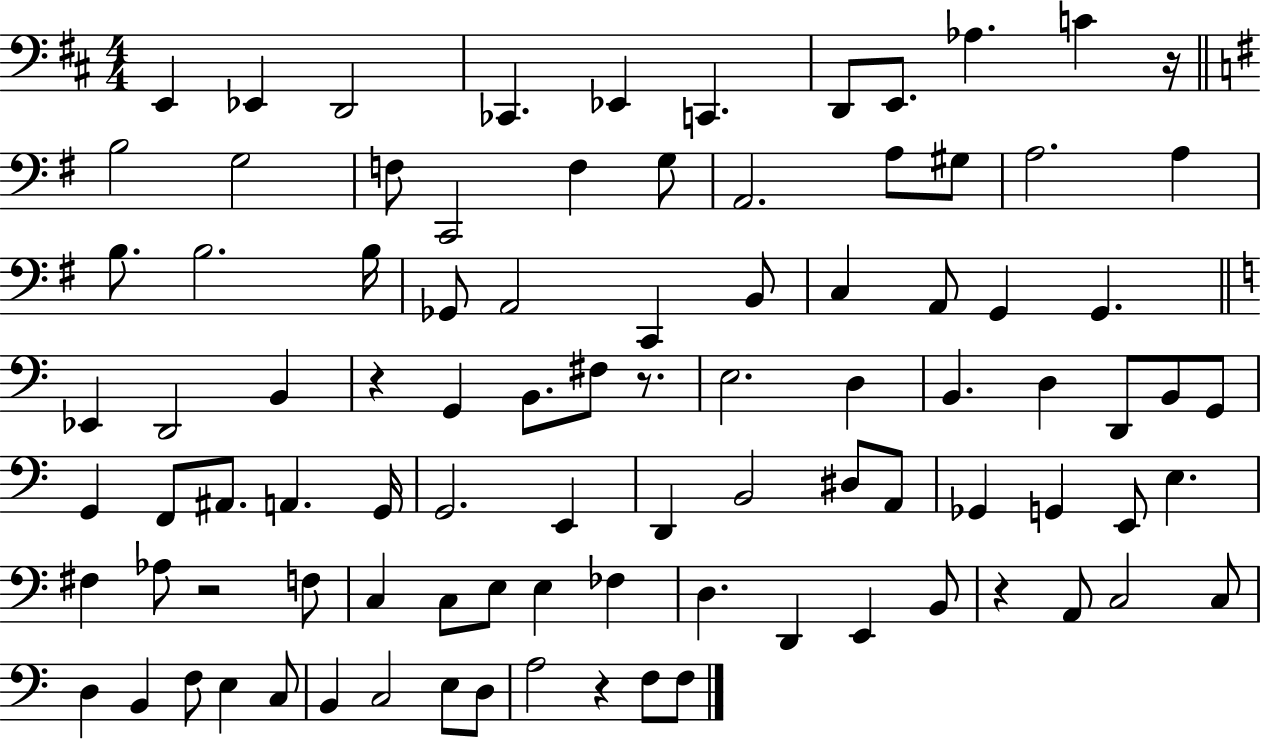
X:1
T:
M:4/4
L:1/8
K:D clef=bass
E,,2 _E,,2 D,,4 | _C,,3 _E,,2 =C,,3 | D,, E,,3/2 _A,3 =C2 z/2 ||
K:Em clef=bass
B,4 G,4 | =F, C,,4 =F,2 G, | A,,6 A, ^G, | A,6 A,2 |
B,3/2 B,6 B,/2 | _G,, A,,4 C,,2 B,, | C,2 A,, G,,2 G,,3 ||
K:C clef=bass
_E,,2 D,,4 B,,2 | z2 G,,2 B,,3/2 ^F, z3/2 | E,6 D,2 | B,,3 D,2 D,, B,, G,, |
G,,2 F,, ^A,,3/2 =A,,3 G,,/2 | G,,6 E,,2 | D,,2 B,,4 ^D, A,, | _G,,2 =G,,2 E,, E,3 |
^F,2 _A, z4 =F, | C,2 C, E, E,2 _F,2 | D,3 D,,2 E,,2 B,, | z2 A,, C,4 C, |
D,2 B,,2 F, E,2 C, | B,,2 C,4 E, D, | A,4 z2 F, F, |]